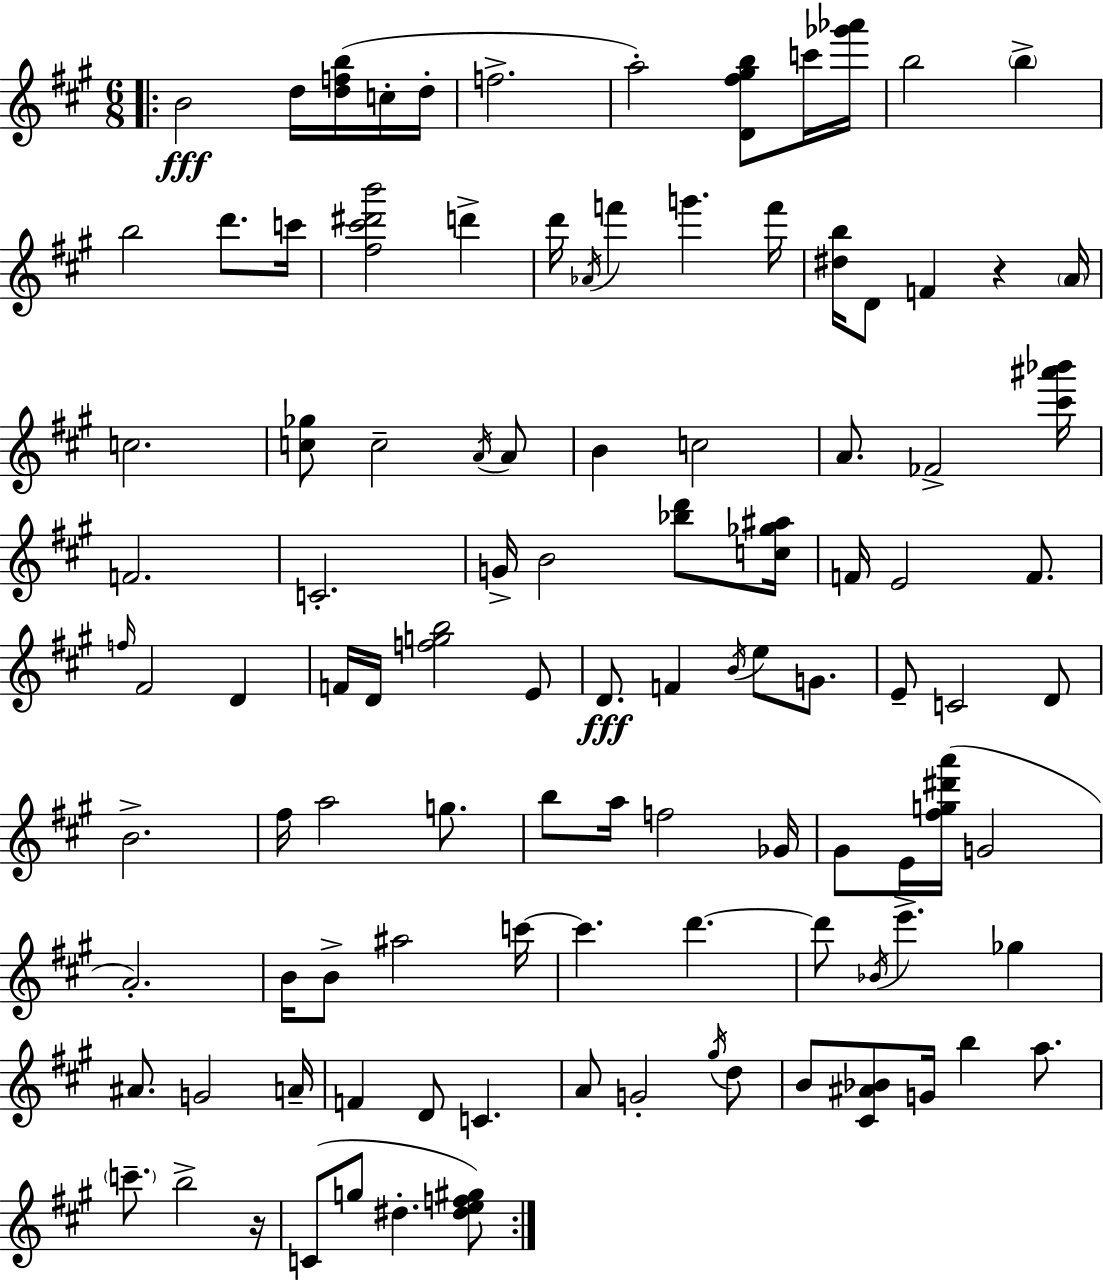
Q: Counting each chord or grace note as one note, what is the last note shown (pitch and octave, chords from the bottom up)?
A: [D#5,E5,F5,G#5]